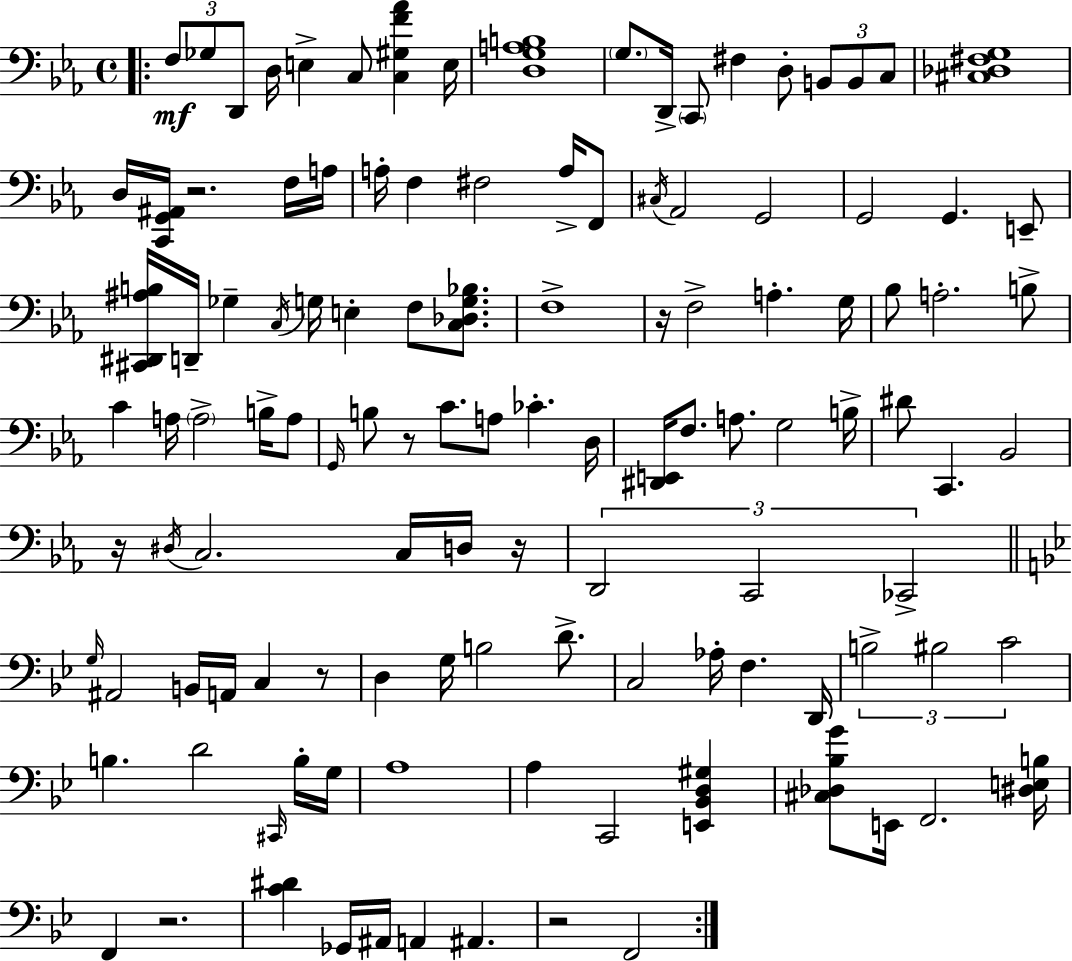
{
  \clef bass
  \time 4/4
  \defaultTimeSignature
  \key ees \major
  \repeat volta 2 { \bar ".|:" \tuplet 3/2 { f8\mf ges8 d,8 } d16 e4-> c8 <c gis f' aes'>4 e16 | <d g a b>1 | \parenthesize g8. d,16-> \parenthesize c,8 fis4 d8-. \tuplet 3/2 { b,8 b,8 c8 } | <cis des fis g>1 | \break d16 <c, g, ais,>16 r2. f16 a16 | a16-. f4 fis2 a16-> f,8 | \acciaccatura { cis16 } aes,2 g,2 | g,2 g,4. e,8-- | \break <cis, dis, ais b>16 d,16-- ges4-- \acciaccatura { c16 } g16 e4-. f8 <c des g bes>8. | f1-> | r16 f2-> a4.-. g16 | bes8 a2.-. b8-> | \break c'4 a16 \parenthesize a2-> b16-> a8 | \grace { g,16 } b8 r8 c'8. a8 ces'4.-. d16 | <dis, e,>16 f8. a8. g2 b16-> | dis'8 c,4. bes,2 | \break r16 \acciaccatura { dis16 } c2. c16 d16 r16 | \tuplet 3/2 { d,2 c,2 ces,2-> } | \bar "||" \break \key bes \major \grace { g16 } ais,2 b,16 a,16 c4 r8 | d4 g16 b2 d'8.-> | c2 aes16-. f4. d,16 | \tuplet 3/2 { b2-> bis2 c'2 } | \break b4. d'2 \grace { cis,16 } b16-. g16 | a1 | a4 c,2 <e, bes, d gis>4 | <cis des bes g'>8 e,16 f,2. <dis e b>16 | \break f,4 r2. | <c' dis'>4 ges,16 ais,16 a,4 ais,4. | r2 f,2 | }
}